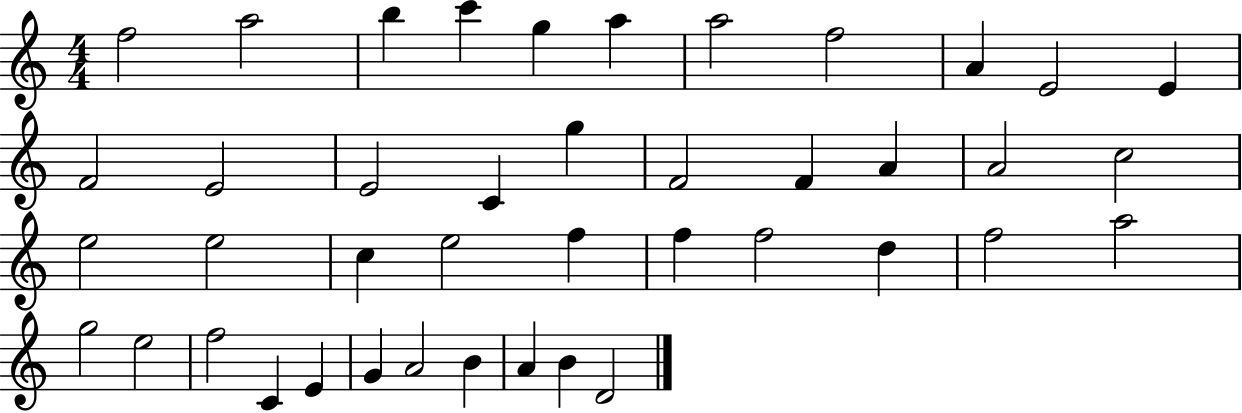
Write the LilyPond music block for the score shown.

{
  \clef treble
  \numericTimeSignature
  \time 4/4
  \key c \major
  f''2 a''2 | b''4 c'''4 g''4 a''4 | a''2 f''2 | a'4 e'2 e'4 | \break f'2 e'2 | e'2 c'4 g''4 | f'2 f'4 a'4 | a'2 c''2 | \break e''2 e''2 | c''4 e''2 f''4 | f''4 f''2 d''4 | f''2 a''2 | \break g''2 e''2 | f''2 c'4 e'4 | g'4 a'2 b'4 | a'4 b'4 d'2 | \break \bar "|."
}